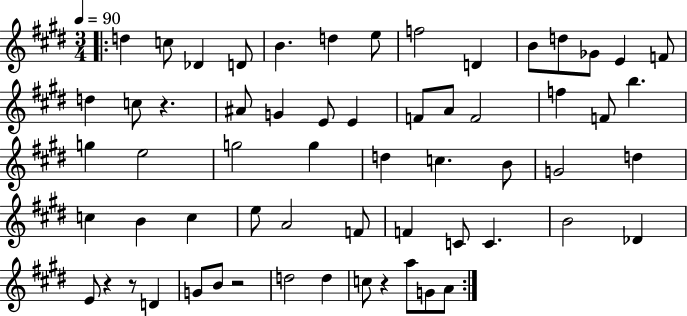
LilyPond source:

{
  \clef treble
  \numericTimeSignature
  \time 3/4
  \key e \major
  \tempo 4 = 90
  \repeat volta 2 { \bar ".|:" d''4 c''8 des'4 d'8 | b'4. d''4 e''8 | f''2 d'4 | b'8 d''8 ges'8 e'4 f'8 | \break d''4 c''8 r4. | ais'8 g'4 e'8 e'4 | f'8 a'8 f'2 | f''4 f'8 b''4. | \break g''4 e''2 | g''2 g''4 | d''4 c''4. b'8 | g'2 d''4 | \break c''4 b'4 c''4 | e''8 a'2 f'8 | f'4 c'8 c'4. | b'2 des'4 | \break e'8 r4 r8 d'4 | g'8 b'8 r2 | d''2 d''4 | c''8 r4 a''8 g'8 a'8 | \break }
}